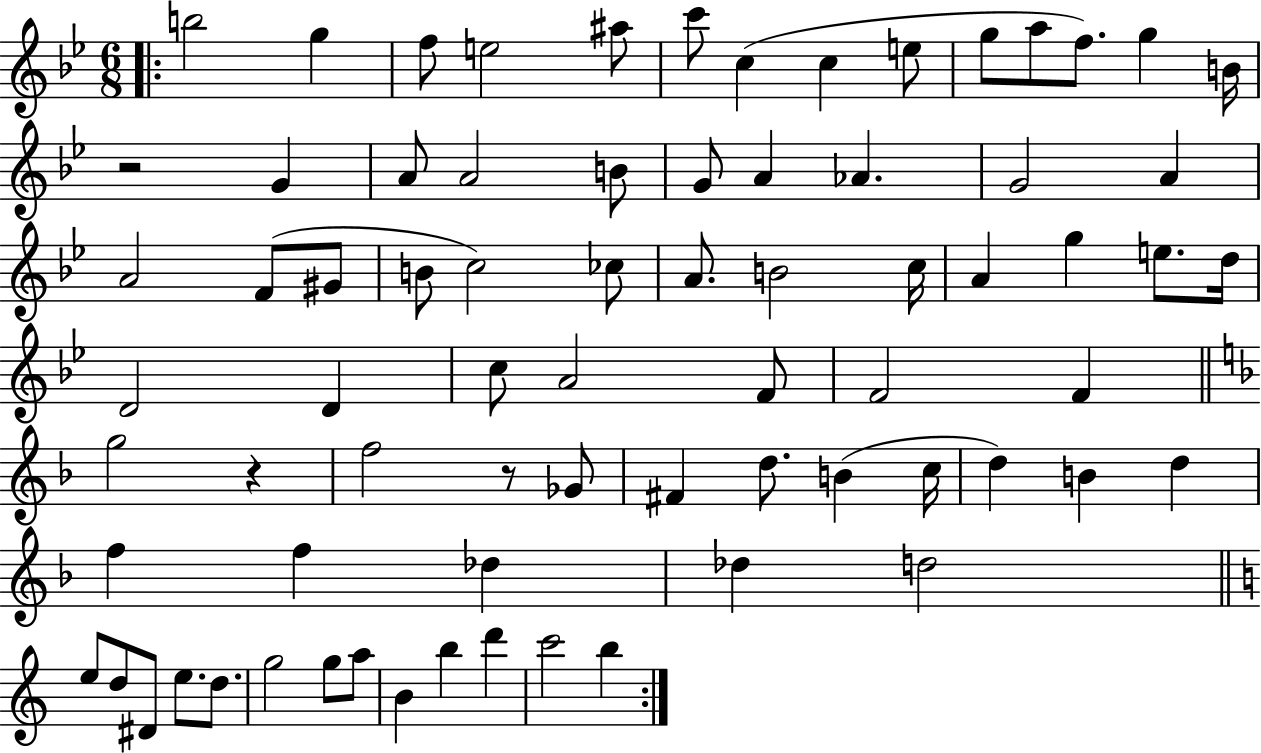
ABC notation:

X:1
T:
M:6/8
L:1/8
K:Bb
|: =b4 g2 | f =e4 ^a | c' (c2 c2 =e | g a f3/2) g2 =B/2 |
z4 G2 | A A4 =B | G A2 _A3 | G4 A2 |
A4 (F ^G | =B c4) _c | A3/2 =B4 c/2 | A2 g2 =e3/2 d/2 |
D4 D2 | c A4 F | F4 F2 ||
K:F
g4 z2 | f4 z _G | ^F2 d3/2 (=B2 c/2 | d2) =B2 d2 |
f2 f2 _d2 | _d2 =d4 ||
K:Am
e d ^D e3/2 =d3/2 | g4 g a | B2 b2 d'2 | c'4 b2 :|